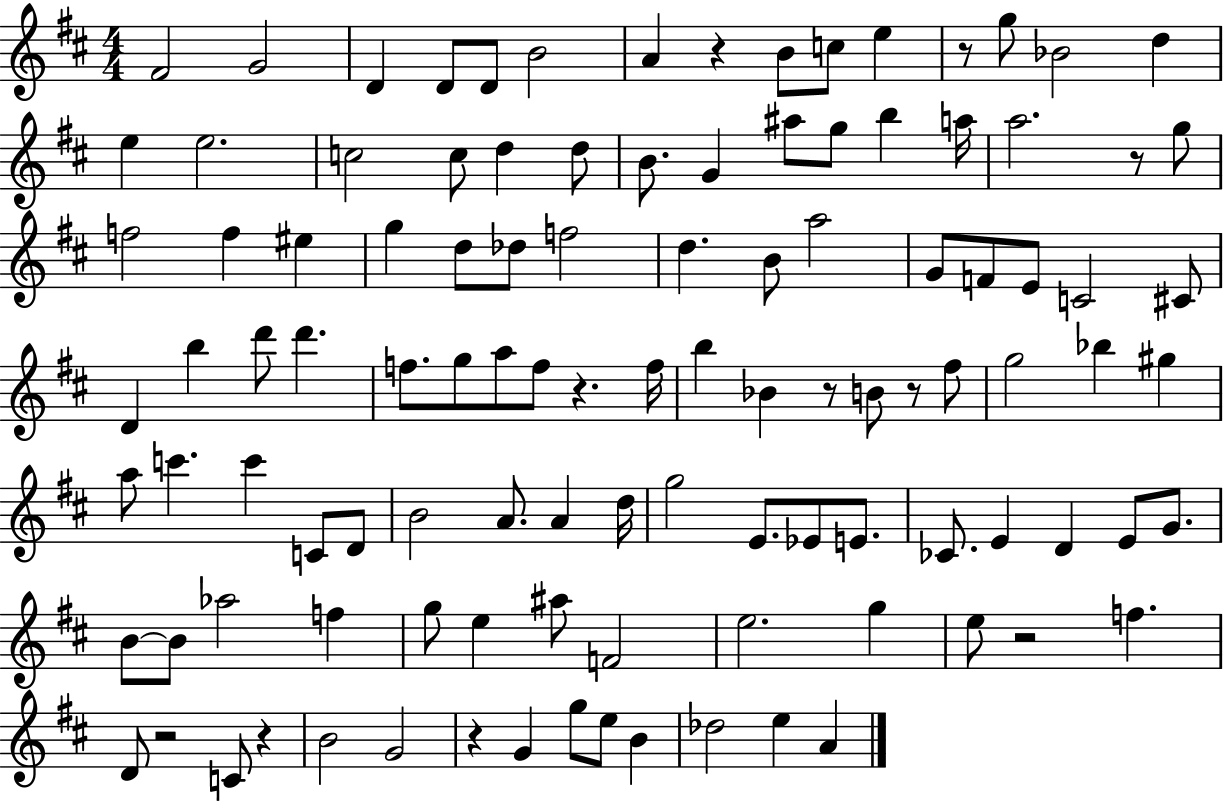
F#4/h G4/h D4/q D4/e D4/e B4/h A4/q R/q B4/e C5/e E5/q R/e G5/e Bb4/h D5/q E5/q E5/h. C5/h C5/e D5/q D5/e B4/e. G4/q A#5/e G5/e B5/q A5/s A5/h. R/e G5/e F5/h F5/q E#5/q G5/q D5/e Db5/e F5/h D5/q. B4/e A5/h G4/e F4/e E4/e C4/h C#4/e D4/q B5/q D6/e D6/q. F5/e. G5/e A5/e F5/e R/q. F5/s B5/q Bb4/q R/e B4/e R/e F#5/e G5/h Bb5/q G#5/q A5/e C6/q. C6/q C4/e D4/e B4/h A4/e. A4/q D5/s G5/h E4/e. Eb4/e E4/e. Cb4/e. E4/q D4/q E4/e G4/e. B4/e B4/e Ab5/h F5/q G5/e E5/q A#5/e F4/h E5/h. G5/q E5/e R/h F5/q. D4/e R/h C4/e R/q B4/h G4/h R/q G4/q G5/e E5/e B4/q Db5/h E5/q A4/q